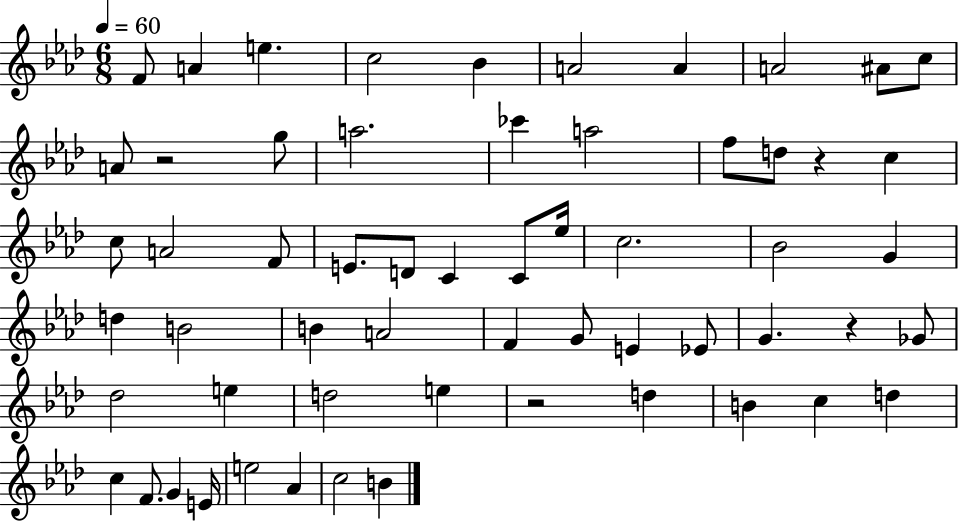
{
  \clef treble
  \numericTimeSignature
  \time 6/8
  \key aes \major
  \tempo 4 = 60
  f'8 a'4 e''4. | c''2 bes'4 | a'2 a'4 | a'2 ais'8 c''8 | \break a'8 r2 g''8 | a''2. | ces'''4 a''2 | f''8 d''8 r4 c''4 | \break c''8 a'2 f'8 | e'8. d'8 c'4 c'8 ees''16 | c''2. | bes'2 g'4 | \break d''4 b'2 | b'4 a'2 | f'4 g'8 e'4 ees'8 | g'4. r4 ges'8 | \break des''2 e''4 | d''2 e''4 | r2 d''4 | b'4 c''4 d''4 | \break c''4 f'8. g'4 e'16 | e''2 aes'4 | c''2 b'4 | \bar "|."
}